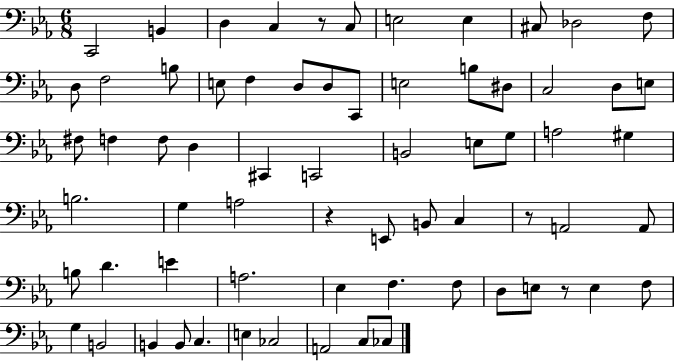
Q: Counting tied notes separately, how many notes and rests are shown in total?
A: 68